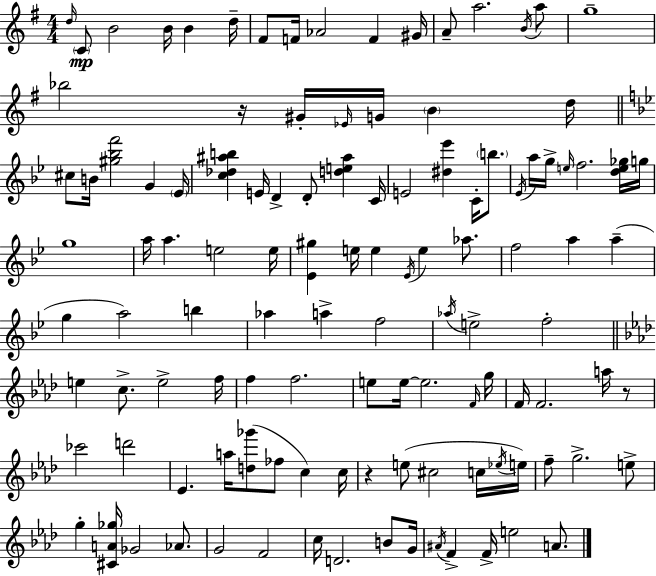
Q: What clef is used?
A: treble